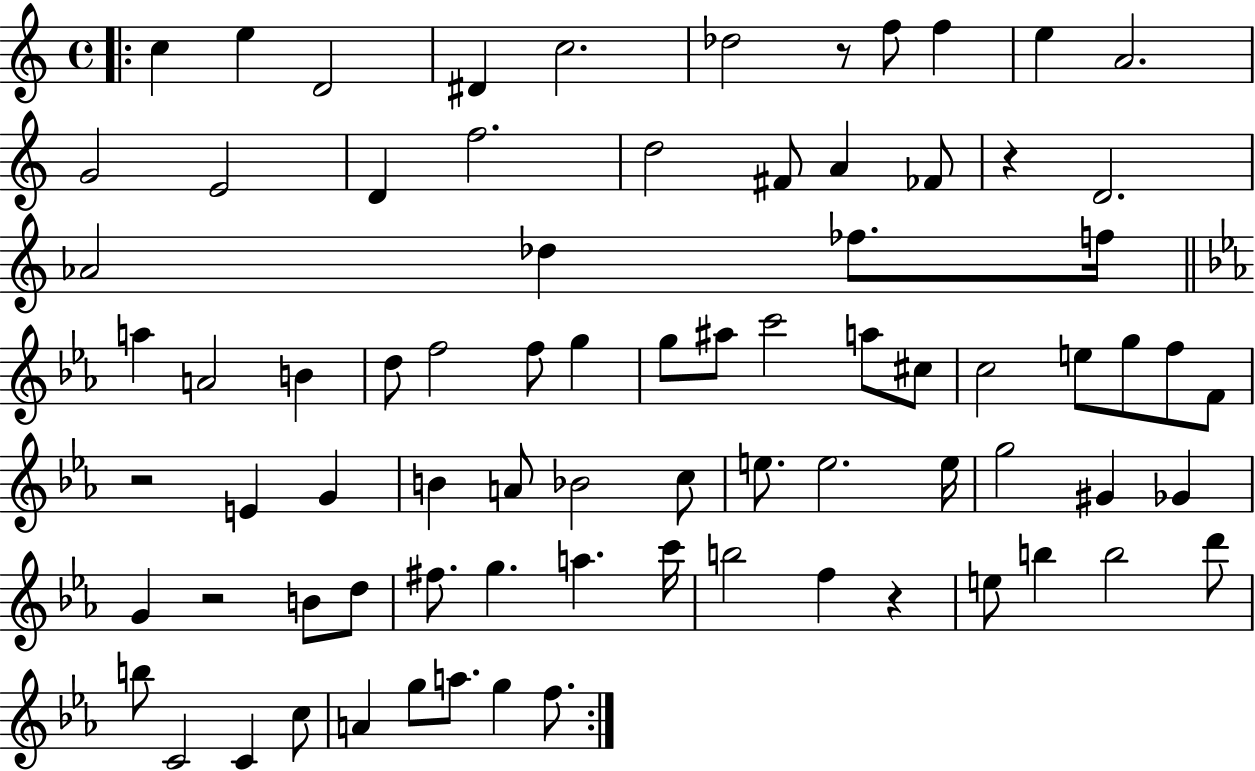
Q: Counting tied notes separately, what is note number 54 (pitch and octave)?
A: B4